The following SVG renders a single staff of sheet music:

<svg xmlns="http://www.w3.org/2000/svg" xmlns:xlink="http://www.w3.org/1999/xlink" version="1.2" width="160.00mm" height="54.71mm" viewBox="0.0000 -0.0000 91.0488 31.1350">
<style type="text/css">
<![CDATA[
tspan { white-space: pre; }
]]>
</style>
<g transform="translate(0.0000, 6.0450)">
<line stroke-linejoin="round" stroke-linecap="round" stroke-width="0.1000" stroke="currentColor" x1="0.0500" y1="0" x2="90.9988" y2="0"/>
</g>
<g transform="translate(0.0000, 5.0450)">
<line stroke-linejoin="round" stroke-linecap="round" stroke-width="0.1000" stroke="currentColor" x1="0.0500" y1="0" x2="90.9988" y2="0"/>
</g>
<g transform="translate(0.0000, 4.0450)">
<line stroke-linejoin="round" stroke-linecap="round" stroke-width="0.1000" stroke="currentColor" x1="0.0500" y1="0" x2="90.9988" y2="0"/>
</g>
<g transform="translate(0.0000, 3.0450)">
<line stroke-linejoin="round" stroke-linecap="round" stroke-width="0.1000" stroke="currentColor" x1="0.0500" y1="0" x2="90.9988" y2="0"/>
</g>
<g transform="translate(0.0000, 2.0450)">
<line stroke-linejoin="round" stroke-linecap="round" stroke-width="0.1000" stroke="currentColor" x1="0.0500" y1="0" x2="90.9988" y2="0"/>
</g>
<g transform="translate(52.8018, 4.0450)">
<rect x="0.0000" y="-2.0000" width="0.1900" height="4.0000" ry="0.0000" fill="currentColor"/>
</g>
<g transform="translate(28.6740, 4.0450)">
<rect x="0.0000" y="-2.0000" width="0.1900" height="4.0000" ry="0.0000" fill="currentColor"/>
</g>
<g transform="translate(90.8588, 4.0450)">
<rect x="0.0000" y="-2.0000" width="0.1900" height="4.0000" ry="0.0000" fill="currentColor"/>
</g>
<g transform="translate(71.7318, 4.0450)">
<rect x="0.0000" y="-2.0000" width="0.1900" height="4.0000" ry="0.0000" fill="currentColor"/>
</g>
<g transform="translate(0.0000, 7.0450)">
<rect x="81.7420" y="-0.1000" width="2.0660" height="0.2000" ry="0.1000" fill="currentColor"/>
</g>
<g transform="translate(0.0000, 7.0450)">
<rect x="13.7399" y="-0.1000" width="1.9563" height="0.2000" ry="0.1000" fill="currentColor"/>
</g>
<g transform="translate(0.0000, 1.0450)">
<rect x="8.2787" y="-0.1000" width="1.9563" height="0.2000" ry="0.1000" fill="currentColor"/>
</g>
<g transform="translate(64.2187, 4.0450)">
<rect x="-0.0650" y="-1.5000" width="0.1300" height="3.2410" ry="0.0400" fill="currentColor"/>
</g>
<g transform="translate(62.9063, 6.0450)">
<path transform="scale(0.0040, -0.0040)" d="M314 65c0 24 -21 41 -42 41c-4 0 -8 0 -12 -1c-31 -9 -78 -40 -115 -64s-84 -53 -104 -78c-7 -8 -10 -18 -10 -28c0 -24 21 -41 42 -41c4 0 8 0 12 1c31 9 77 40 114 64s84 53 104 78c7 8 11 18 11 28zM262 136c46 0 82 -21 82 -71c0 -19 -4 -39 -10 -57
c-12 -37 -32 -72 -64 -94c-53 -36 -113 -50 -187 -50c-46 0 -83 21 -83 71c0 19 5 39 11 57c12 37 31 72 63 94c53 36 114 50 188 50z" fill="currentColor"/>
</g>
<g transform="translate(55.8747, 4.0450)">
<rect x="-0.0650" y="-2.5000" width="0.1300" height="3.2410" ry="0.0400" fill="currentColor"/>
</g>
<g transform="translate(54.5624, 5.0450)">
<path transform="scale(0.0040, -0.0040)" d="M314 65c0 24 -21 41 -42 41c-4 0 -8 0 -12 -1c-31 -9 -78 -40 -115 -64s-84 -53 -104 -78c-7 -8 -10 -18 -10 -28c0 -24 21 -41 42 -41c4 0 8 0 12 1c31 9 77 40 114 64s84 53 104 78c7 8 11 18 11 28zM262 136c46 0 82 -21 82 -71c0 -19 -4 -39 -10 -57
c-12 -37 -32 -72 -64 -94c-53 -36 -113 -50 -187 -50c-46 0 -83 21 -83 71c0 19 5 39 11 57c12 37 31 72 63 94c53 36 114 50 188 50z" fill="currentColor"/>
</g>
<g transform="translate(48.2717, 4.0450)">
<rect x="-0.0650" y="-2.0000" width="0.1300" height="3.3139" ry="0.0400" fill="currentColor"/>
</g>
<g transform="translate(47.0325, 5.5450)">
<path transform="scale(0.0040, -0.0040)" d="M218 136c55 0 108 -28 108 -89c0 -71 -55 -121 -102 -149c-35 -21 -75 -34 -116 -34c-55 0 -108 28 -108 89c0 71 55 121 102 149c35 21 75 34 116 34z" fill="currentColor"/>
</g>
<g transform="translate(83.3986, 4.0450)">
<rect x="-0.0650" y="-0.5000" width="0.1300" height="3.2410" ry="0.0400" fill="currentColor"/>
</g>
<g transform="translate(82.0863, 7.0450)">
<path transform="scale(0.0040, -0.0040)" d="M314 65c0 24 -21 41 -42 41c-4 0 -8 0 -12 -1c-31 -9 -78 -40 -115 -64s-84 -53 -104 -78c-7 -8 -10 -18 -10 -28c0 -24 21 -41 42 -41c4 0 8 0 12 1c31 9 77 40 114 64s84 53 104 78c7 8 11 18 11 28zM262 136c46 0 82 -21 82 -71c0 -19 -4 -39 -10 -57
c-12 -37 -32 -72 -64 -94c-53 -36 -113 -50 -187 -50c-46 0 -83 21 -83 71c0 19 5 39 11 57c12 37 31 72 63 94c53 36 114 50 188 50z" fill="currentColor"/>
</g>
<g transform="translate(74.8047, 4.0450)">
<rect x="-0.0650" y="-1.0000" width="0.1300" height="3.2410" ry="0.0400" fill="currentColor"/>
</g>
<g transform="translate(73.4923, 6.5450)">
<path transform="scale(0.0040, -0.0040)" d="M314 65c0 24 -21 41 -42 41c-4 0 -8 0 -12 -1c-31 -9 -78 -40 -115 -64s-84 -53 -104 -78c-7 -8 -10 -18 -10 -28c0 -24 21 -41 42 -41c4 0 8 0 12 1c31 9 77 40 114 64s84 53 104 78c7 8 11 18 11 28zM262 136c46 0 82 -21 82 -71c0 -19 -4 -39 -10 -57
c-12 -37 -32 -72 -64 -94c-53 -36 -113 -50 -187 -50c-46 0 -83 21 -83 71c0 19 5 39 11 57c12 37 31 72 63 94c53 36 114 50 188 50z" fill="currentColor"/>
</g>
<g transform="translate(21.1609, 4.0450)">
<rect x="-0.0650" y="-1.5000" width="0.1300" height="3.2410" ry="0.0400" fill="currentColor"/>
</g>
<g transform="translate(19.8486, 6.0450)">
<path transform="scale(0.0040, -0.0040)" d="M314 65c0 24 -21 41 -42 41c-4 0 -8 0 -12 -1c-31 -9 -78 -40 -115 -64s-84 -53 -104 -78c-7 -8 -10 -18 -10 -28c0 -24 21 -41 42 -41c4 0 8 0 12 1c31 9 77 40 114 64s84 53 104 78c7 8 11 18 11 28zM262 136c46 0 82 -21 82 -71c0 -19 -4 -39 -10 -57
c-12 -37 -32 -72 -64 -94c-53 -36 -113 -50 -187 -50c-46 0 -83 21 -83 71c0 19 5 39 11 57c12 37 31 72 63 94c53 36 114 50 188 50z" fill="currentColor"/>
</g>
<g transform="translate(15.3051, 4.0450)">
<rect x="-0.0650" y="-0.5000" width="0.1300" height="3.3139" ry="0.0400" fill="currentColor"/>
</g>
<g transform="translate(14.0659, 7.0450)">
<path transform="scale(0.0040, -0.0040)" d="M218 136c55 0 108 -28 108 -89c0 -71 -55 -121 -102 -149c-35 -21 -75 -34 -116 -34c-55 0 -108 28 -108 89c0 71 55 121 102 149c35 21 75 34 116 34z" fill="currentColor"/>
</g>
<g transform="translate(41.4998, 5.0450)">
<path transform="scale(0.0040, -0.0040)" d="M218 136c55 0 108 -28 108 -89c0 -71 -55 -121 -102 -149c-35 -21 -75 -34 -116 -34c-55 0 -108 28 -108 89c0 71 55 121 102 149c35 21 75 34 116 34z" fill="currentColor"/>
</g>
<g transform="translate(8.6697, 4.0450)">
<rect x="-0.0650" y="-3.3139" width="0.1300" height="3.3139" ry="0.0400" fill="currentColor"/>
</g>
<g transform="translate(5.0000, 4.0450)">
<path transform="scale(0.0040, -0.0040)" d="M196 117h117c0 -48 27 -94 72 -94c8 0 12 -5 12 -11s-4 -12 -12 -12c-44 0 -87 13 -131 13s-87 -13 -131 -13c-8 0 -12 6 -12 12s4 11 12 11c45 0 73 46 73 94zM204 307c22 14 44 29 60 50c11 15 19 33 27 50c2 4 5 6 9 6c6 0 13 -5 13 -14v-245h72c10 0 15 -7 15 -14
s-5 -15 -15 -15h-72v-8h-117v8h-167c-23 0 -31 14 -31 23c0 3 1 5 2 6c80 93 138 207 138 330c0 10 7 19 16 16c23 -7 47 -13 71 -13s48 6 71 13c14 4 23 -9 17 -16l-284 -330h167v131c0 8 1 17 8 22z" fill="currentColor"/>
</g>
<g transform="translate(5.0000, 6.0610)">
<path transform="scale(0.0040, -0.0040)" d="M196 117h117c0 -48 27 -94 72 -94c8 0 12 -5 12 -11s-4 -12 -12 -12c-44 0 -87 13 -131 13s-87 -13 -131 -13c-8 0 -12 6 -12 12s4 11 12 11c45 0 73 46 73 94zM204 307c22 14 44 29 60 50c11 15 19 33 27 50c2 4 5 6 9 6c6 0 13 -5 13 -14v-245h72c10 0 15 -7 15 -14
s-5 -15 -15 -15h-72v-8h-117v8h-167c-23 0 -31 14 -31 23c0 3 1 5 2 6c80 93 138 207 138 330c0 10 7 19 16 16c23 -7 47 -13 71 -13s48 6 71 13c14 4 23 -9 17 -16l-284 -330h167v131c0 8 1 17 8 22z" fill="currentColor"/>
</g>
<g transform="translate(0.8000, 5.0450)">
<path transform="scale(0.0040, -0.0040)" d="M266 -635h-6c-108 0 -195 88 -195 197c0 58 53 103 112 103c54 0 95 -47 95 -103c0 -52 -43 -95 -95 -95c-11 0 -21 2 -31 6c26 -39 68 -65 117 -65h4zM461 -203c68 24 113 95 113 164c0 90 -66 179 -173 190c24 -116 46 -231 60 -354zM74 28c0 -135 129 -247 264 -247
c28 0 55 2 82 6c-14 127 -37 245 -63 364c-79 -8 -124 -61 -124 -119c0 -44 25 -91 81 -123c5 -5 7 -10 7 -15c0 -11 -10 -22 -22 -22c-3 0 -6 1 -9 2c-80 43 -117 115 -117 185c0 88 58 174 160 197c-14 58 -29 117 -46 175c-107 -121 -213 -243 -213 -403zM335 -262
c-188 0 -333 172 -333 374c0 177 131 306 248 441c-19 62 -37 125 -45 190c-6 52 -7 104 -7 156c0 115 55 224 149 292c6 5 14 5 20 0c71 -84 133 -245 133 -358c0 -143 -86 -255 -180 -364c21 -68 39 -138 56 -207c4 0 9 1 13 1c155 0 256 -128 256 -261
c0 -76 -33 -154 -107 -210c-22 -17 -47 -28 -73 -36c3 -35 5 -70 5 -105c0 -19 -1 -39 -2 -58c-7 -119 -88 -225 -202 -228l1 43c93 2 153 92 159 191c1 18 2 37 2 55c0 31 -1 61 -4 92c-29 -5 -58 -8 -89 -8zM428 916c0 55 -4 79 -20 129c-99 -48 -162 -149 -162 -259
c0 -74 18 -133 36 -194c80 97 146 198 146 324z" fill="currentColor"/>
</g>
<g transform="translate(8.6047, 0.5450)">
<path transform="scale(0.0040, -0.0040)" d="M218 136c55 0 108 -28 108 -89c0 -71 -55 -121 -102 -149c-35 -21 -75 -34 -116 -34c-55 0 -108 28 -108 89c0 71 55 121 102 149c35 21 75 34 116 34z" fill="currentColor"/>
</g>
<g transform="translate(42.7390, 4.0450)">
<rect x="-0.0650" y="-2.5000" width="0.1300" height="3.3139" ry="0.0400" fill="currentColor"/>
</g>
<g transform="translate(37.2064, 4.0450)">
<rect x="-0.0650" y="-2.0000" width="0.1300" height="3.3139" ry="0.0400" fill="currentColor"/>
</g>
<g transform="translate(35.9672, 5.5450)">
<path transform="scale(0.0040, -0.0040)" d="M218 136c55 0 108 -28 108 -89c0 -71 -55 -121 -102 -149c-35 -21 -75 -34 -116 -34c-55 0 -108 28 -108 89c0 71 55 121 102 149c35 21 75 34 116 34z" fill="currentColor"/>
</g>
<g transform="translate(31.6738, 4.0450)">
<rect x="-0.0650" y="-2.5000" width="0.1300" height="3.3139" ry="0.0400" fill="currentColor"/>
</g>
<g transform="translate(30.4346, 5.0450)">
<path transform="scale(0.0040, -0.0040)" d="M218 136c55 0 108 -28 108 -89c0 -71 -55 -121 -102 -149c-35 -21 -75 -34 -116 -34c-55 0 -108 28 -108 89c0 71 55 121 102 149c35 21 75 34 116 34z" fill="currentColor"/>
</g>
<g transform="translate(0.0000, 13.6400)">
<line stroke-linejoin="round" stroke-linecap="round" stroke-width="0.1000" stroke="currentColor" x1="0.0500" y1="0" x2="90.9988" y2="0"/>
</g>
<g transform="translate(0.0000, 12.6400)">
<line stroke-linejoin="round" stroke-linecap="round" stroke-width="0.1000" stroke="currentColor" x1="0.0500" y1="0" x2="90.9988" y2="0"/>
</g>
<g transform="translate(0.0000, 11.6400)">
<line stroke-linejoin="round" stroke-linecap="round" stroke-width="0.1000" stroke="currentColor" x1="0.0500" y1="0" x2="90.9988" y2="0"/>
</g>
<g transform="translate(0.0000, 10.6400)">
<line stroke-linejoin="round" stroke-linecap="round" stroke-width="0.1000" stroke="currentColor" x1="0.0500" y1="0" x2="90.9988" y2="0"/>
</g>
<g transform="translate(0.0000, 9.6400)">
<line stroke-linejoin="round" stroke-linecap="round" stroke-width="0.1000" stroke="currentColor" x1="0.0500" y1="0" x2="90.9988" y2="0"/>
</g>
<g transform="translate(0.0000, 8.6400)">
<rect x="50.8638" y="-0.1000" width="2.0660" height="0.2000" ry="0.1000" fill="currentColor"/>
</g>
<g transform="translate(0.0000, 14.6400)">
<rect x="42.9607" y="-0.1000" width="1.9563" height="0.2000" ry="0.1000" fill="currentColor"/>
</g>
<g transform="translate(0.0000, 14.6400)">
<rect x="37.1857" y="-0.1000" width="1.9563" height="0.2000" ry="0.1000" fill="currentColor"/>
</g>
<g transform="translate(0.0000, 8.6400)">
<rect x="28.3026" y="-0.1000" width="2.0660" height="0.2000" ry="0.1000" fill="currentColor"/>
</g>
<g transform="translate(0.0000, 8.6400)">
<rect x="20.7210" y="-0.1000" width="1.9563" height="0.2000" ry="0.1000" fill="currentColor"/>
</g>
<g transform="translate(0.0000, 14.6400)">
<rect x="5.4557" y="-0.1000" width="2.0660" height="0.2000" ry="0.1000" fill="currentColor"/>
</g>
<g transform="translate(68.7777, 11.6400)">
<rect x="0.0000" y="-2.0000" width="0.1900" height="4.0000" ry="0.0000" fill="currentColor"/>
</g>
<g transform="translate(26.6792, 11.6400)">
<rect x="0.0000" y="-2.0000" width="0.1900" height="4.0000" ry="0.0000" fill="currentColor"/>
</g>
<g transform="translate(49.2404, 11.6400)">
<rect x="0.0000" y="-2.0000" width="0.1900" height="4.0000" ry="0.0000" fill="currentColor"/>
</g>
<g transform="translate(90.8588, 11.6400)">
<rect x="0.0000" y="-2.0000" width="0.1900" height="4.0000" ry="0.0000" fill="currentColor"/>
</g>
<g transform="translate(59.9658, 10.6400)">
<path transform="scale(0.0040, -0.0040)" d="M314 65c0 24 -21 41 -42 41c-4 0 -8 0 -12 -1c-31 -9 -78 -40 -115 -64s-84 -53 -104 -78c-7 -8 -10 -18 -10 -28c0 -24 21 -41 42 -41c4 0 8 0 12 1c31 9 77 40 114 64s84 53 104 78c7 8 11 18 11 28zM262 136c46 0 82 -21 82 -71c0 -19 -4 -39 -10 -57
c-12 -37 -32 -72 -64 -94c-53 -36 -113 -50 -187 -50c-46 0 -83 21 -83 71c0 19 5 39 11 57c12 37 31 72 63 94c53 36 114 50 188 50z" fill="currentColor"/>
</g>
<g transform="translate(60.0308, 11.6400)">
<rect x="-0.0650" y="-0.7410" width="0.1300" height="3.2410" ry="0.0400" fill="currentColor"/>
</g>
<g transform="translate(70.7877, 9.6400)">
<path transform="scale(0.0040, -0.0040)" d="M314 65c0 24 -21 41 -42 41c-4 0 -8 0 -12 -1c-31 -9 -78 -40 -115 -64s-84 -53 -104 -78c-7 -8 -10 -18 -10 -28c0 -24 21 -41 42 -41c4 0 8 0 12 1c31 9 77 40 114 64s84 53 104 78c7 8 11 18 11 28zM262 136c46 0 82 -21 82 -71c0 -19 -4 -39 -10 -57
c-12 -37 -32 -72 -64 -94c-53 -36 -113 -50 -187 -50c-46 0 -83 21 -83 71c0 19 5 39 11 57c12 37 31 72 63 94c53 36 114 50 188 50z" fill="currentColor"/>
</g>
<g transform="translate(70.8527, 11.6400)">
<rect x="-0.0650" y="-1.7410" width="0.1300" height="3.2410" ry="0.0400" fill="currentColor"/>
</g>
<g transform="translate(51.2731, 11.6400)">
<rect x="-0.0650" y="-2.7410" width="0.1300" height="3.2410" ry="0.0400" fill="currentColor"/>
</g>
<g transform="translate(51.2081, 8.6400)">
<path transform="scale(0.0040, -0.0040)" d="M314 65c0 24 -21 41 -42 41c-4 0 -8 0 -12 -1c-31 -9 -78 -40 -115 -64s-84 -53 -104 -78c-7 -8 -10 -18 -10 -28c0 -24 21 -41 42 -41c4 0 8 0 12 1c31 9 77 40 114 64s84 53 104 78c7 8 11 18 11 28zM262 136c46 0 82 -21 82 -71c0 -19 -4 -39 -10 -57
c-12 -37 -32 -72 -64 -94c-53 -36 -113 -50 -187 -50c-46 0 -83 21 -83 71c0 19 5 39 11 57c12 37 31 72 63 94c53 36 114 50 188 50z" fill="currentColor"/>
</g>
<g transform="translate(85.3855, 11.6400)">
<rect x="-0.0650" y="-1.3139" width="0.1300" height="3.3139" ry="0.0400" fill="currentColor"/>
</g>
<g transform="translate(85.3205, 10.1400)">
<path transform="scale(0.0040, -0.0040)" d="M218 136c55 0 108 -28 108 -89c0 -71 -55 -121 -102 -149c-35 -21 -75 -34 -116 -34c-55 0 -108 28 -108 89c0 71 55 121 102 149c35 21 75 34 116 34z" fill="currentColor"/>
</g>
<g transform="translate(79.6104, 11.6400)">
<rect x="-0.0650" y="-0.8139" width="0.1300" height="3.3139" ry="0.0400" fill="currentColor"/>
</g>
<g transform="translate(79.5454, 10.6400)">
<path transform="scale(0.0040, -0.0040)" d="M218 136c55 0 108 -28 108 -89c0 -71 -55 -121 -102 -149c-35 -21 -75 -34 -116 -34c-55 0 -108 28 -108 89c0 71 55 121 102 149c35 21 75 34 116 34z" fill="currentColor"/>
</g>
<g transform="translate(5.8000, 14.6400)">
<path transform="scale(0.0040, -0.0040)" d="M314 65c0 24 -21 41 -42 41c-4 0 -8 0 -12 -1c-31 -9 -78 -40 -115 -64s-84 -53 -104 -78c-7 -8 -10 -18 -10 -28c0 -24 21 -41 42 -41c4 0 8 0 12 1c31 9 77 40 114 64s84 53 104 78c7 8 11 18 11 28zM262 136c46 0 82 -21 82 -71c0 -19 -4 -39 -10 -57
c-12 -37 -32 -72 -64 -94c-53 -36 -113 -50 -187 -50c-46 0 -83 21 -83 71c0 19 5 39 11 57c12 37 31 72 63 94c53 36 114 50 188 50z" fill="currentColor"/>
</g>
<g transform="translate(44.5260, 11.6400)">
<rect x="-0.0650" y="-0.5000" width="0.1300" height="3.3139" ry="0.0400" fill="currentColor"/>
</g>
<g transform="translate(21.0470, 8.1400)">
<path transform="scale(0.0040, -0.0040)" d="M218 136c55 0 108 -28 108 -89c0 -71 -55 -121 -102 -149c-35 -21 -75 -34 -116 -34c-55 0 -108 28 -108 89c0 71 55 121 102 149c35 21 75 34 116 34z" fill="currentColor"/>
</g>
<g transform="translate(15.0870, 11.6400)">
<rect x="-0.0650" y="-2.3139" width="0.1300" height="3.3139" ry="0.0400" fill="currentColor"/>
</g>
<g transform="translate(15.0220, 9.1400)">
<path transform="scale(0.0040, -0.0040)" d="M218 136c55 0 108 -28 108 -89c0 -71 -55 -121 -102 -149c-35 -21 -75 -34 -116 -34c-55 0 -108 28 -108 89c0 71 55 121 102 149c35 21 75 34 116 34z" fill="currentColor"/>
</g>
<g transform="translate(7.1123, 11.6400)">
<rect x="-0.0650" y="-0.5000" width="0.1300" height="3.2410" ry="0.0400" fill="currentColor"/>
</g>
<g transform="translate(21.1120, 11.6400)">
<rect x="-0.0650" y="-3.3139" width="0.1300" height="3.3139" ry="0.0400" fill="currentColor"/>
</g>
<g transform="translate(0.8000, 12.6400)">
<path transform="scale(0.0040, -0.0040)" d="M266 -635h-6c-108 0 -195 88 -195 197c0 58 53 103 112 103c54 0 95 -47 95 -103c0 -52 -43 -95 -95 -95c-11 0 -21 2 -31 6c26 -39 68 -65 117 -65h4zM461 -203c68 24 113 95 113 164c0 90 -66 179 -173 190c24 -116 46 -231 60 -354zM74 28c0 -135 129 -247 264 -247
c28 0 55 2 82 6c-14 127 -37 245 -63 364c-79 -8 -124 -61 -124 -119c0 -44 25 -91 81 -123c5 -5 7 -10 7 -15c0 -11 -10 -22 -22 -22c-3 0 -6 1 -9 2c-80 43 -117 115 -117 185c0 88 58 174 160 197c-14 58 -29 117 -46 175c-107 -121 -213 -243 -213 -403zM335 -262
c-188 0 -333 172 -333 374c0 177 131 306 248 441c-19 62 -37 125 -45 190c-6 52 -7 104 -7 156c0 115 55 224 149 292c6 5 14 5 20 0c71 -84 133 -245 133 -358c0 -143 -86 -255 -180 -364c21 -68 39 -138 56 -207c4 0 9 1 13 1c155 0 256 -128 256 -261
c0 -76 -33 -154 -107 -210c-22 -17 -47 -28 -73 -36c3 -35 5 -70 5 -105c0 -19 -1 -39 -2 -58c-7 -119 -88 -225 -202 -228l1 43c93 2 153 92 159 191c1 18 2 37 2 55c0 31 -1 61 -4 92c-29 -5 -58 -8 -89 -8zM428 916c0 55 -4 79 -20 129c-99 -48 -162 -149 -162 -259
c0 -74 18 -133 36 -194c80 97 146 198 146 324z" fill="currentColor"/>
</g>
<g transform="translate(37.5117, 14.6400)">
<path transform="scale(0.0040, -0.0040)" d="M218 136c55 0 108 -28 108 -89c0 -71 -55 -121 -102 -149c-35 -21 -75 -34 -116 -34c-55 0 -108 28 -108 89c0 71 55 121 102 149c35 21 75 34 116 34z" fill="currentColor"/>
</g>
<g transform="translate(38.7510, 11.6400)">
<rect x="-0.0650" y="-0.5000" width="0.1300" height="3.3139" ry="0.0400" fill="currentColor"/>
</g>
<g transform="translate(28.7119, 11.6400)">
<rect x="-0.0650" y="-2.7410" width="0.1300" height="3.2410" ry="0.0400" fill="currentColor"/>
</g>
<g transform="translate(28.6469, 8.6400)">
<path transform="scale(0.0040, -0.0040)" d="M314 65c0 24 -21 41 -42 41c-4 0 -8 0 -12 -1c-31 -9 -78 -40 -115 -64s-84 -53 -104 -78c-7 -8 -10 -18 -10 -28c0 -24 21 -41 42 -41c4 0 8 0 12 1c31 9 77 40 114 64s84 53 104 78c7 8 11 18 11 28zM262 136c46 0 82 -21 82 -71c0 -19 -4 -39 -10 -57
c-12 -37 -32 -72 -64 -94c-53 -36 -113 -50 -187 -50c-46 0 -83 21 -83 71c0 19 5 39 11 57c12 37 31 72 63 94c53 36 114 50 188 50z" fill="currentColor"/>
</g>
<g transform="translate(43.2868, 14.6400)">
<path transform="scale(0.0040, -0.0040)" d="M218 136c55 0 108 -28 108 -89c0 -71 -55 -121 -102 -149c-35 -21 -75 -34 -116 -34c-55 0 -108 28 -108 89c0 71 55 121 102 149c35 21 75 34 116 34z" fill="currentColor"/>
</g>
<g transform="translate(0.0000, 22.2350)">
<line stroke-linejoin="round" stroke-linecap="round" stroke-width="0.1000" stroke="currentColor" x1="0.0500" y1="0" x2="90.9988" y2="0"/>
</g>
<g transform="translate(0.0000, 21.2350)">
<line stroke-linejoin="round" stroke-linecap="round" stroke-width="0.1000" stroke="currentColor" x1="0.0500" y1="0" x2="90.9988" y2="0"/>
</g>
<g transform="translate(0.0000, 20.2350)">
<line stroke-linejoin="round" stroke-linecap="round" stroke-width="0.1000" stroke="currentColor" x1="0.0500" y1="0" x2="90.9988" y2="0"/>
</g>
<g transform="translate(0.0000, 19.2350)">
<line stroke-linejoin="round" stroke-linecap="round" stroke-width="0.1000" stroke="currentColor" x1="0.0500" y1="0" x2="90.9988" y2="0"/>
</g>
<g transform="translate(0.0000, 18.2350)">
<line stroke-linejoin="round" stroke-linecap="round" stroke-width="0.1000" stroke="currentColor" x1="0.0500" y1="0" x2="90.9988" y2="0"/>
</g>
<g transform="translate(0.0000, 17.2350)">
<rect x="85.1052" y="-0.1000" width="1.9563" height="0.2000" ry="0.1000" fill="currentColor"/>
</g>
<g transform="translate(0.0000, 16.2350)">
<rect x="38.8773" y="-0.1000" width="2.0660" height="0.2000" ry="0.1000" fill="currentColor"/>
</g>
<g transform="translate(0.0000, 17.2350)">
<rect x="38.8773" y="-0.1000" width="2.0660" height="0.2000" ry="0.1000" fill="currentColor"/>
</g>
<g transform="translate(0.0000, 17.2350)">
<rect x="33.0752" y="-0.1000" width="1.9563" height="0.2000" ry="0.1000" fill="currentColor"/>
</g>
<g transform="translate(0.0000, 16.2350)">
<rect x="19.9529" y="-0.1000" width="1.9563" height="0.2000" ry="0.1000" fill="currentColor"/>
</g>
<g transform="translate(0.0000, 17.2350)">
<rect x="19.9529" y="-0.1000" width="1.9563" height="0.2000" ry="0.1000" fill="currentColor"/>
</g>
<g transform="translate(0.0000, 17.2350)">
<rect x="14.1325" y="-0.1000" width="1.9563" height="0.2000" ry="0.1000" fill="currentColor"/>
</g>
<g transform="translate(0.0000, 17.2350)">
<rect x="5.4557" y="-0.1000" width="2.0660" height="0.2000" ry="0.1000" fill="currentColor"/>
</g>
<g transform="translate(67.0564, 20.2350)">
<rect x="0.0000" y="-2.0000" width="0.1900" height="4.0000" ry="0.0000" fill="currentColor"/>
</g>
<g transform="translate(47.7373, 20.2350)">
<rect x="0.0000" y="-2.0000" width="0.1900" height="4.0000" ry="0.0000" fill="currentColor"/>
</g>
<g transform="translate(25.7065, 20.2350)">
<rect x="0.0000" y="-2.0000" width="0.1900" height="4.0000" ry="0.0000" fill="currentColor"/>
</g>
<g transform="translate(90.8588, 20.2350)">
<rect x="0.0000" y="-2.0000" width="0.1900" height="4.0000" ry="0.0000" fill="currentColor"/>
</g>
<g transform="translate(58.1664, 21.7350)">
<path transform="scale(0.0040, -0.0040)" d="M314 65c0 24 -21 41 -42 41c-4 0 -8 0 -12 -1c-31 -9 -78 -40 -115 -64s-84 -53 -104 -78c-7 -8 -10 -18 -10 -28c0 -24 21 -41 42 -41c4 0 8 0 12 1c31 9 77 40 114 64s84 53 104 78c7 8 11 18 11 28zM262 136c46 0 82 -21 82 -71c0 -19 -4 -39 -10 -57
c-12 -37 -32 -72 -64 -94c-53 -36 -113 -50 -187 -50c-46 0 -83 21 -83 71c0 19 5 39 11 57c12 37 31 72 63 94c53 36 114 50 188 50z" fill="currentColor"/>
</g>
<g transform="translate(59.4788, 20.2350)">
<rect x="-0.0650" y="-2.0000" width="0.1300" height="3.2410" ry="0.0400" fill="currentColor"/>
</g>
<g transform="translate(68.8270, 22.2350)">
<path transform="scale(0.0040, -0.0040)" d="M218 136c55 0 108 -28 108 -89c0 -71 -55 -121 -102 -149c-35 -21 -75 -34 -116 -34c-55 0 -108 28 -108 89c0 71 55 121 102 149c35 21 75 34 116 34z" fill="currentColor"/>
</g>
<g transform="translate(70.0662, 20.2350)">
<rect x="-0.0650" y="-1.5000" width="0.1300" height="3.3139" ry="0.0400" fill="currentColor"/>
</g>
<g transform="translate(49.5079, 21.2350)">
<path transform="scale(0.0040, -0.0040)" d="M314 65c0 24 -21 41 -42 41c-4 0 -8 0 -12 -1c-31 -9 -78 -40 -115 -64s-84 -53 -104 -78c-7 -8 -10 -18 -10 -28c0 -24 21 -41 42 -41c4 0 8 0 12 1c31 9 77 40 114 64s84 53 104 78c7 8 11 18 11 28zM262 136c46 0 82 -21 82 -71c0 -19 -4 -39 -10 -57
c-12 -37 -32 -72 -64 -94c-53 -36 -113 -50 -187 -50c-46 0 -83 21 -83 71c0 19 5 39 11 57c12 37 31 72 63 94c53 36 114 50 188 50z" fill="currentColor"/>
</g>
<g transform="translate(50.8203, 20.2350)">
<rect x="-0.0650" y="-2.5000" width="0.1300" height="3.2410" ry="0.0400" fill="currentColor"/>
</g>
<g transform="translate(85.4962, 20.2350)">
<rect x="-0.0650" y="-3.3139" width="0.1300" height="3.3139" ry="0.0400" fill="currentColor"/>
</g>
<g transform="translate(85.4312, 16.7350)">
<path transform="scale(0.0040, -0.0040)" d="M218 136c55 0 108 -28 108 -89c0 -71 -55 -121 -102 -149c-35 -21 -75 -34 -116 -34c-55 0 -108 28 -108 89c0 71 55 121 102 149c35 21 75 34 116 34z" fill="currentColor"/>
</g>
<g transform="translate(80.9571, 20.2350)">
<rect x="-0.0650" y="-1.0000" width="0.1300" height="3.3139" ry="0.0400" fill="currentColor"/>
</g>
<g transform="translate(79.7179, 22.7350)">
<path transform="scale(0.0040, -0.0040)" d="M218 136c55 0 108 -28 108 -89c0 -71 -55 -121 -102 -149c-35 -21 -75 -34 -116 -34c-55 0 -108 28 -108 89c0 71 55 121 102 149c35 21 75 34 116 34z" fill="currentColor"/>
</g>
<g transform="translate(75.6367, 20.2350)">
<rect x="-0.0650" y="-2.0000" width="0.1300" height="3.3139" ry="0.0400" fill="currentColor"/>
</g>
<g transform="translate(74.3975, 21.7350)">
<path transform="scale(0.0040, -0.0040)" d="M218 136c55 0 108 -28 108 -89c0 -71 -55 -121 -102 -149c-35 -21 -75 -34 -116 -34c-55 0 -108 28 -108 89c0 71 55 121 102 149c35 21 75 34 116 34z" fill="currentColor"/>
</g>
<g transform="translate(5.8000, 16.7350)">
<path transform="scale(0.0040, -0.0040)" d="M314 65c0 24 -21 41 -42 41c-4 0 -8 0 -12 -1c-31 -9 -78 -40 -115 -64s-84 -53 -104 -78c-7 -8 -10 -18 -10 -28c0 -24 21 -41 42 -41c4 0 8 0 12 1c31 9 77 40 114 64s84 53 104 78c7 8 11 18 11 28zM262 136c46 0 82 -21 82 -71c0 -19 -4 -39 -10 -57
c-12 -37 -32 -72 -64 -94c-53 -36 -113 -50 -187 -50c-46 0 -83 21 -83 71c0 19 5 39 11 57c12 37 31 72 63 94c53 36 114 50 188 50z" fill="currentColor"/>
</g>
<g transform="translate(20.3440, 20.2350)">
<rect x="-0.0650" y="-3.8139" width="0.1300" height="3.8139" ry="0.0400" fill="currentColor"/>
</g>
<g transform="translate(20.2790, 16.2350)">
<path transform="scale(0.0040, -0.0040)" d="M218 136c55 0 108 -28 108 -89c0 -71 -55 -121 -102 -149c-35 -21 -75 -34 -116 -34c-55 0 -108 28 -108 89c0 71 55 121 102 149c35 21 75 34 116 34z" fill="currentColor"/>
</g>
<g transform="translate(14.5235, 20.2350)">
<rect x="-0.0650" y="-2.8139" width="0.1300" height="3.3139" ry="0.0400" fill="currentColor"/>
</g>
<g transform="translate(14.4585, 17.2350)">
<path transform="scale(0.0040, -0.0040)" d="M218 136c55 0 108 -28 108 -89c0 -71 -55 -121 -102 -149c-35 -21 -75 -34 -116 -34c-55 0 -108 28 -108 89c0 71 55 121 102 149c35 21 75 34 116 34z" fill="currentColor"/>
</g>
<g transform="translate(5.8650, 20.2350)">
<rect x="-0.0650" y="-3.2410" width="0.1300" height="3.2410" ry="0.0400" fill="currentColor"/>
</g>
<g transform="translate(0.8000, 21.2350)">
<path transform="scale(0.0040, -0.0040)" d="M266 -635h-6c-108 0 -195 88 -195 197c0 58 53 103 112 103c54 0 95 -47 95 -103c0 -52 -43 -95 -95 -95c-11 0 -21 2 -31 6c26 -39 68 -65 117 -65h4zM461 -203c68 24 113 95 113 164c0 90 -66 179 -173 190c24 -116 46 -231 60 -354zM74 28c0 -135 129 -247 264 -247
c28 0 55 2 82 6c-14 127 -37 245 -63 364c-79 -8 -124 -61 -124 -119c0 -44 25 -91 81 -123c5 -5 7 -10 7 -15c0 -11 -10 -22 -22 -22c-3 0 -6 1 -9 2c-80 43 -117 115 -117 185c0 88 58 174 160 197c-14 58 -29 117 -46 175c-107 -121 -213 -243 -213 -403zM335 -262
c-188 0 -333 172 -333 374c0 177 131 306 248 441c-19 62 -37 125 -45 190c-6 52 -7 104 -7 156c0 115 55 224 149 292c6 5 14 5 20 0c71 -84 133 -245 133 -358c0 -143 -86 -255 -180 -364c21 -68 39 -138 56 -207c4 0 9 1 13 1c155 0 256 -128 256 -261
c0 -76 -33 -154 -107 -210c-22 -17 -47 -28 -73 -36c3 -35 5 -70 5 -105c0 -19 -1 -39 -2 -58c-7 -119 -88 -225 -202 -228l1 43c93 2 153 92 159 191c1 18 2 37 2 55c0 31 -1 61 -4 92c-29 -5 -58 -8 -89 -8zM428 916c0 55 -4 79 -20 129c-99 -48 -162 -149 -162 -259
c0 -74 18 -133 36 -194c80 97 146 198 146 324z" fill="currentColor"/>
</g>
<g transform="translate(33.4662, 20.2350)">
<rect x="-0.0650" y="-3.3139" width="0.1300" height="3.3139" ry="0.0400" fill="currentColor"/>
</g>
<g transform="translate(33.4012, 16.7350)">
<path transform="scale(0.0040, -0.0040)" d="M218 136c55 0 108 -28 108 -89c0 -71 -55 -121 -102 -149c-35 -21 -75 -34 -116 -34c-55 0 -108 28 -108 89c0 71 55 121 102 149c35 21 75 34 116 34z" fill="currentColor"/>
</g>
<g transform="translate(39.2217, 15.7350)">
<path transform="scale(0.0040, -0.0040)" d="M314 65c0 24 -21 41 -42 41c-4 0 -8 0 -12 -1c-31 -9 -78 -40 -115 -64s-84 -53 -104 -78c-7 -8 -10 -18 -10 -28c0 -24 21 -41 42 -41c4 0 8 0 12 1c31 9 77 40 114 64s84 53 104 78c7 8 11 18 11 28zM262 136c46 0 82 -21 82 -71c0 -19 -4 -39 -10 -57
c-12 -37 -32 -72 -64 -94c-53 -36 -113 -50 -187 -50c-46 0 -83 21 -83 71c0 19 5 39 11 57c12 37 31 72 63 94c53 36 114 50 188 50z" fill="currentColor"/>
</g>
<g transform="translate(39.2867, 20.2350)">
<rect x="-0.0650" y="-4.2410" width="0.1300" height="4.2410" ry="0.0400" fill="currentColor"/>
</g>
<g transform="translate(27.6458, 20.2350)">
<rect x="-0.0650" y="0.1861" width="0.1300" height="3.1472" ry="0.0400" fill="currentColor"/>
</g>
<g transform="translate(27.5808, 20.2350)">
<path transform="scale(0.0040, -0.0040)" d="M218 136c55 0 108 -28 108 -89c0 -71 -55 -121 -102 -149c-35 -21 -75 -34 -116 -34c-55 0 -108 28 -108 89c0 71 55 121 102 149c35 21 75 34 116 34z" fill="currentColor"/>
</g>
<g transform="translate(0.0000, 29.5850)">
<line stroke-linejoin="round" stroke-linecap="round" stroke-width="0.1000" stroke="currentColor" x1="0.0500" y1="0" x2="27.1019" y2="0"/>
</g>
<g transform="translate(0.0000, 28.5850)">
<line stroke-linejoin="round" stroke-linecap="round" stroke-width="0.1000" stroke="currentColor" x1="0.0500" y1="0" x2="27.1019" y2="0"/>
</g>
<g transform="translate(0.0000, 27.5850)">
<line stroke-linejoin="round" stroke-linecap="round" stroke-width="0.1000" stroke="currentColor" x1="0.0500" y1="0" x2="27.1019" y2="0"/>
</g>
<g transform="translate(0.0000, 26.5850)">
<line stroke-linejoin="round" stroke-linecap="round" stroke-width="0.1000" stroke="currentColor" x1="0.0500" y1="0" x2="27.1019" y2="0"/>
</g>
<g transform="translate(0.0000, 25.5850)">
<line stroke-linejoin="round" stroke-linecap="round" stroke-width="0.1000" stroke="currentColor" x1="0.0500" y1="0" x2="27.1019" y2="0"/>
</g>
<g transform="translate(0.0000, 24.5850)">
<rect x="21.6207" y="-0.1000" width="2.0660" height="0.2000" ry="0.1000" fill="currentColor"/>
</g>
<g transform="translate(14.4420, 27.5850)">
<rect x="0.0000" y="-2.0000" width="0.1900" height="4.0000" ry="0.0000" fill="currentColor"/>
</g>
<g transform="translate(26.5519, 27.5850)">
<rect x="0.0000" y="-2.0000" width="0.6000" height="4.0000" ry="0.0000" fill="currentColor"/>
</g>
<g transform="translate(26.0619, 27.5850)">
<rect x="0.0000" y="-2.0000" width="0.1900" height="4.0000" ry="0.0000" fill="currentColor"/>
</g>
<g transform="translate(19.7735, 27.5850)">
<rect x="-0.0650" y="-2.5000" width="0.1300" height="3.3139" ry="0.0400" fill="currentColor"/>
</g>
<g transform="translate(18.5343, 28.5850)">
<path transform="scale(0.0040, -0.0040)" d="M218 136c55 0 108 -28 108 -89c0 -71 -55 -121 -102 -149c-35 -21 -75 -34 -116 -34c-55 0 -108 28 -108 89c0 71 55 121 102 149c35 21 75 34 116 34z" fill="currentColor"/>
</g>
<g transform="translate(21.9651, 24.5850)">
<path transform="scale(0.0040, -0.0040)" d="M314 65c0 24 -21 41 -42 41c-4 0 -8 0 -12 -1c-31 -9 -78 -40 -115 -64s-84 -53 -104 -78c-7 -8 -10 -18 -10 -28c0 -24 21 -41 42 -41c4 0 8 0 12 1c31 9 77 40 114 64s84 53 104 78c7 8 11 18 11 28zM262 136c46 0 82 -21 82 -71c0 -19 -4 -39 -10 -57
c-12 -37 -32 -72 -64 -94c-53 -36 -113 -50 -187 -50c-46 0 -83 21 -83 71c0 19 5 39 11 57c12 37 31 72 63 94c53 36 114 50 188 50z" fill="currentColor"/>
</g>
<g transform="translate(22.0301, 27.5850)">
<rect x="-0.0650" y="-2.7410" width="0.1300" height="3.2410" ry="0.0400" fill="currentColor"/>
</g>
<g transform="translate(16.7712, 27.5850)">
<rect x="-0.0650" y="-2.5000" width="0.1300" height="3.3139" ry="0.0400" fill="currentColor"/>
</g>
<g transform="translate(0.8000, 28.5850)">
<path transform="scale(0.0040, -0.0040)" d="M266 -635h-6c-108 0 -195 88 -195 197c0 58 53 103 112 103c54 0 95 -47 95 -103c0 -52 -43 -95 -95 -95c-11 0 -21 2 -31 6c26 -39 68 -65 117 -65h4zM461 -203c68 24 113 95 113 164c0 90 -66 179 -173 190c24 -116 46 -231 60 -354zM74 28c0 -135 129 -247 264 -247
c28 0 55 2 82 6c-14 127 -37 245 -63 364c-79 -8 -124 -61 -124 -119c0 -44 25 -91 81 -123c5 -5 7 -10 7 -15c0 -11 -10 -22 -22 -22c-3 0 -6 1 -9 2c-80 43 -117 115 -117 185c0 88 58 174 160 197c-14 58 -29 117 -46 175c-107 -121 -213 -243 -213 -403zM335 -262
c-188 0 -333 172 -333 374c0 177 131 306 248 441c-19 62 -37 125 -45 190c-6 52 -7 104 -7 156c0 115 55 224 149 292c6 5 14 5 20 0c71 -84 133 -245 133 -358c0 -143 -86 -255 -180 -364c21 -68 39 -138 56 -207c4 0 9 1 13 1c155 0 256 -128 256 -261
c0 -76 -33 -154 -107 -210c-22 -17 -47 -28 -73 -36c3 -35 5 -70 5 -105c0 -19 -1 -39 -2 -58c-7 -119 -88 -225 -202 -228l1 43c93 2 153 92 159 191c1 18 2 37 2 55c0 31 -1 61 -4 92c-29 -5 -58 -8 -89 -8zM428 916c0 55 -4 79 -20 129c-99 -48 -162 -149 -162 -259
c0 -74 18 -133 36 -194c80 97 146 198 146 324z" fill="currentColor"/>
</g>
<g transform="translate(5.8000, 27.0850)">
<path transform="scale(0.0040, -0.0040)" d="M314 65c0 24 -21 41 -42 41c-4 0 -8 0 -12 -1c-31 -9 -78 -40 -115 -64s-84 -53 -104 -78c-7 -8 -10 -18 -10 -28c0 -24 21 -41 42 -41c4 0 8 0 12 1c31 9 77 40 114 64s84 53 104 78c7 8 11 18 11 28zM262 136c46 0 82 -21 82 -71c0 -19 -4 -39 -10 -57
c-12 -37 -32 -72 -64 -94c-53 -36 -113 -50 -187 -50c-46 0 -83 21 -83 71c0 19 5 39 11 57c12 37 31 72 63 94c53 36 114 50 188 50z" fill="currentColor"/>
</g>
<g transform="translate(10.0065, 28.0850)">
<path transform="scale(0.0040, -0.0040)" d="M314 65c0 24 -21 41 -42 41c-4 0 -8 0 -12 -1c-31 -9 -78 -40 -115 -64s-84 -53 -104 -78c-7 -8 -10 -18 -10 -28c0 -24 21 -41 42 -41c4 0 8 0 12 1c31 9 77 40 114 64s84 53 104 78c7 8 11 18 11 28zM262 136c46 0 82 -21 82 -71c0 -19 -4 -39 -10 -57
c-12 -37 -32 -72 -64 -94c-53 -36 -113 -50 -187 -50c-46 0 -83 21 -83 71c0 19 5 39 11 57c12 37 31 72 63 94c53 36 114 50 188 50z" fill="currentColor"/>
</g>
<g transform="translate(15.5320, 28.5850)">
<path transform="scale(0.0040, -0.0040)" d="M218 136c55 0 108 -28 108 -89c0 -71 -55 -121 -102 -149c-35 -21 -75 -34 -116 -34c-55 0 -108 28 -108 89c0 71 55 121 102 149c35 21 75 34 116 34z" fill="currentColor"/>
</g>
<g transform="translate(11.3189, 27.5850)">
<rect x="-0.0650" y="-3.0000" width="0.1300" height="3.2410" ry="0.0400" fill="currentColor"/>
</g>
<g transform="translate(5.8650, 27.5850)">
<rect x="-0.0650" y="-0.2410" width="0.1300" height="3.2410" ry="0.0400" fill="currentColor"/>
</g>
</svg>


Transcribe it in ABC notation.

X:1
T:
M:4/4
L:1/8
K:C
b2 C2 E4 | G2 F2 G2 F2 | G4 E4 | D4 C4 |
C4 g2 b2 | a4 C2 C2 | a4 d4 | f4 d2 e2 |
b4 a2 c'2 | B2 b2 d'4 | G4 F4 | E2 F2 D2 b2 |
c4 A4 | G2 G2 a4 |]